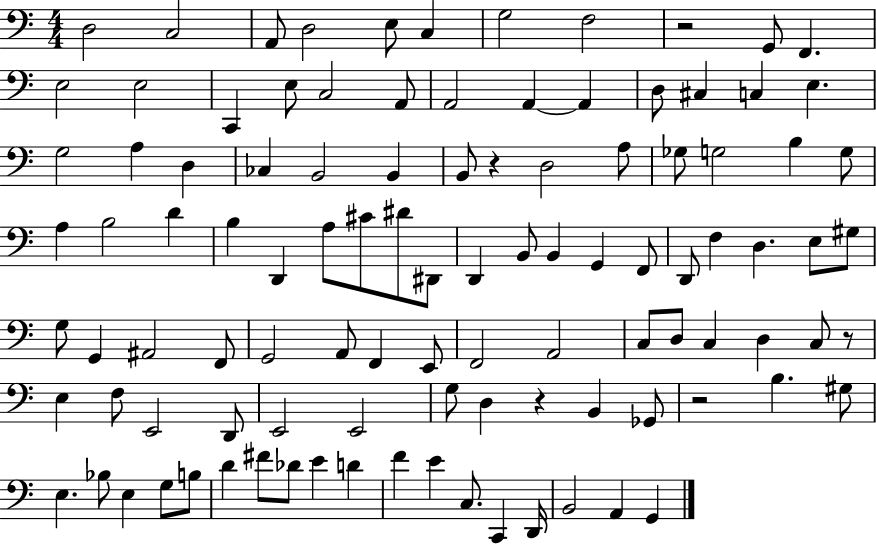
X:1
T:
M:4/4
L:1/8
K:C clef=bass
D,4 C,4 | A,, D,4 E, C,2 | G,4 F,4 | z4 G,, F,,3 |
E,4 E,4 | C,,2 E, C,4 A,, | A,,4 A,,2- A,,2 | D, ^C,2 =C,2 E,3 |
G,4 A,2 D,2 | _C,2 B,,4 B,,2 | B,, z2 D,4 A, | _G, =G,4 B,2 =G, |
A,2 B,4 D2 | B,2 D,,2 A, ^C ^D ^D,, | D,,2 B,, B,,2 G,,2 F,, | D,, F,2 D,3 E, ^G, |
G, G,,2 ^A,,4 F,, | G,,4 A,, F,,2 E,, | F,,4 A,,4 | C, D, C,2 D,2 C, z |
E,2 F, E,,4 D,, | E,,4 E,,4 | G, D,2 z2 B,,2 _G,, | z4 B,3 ^G, |
E,3 _B, E,2 G, =B, | D2 ^F _D E2 =D2 | F2 E2 C,3/2 C,,2 D,,/2 | B,,4 A,,2 G,,2 |]